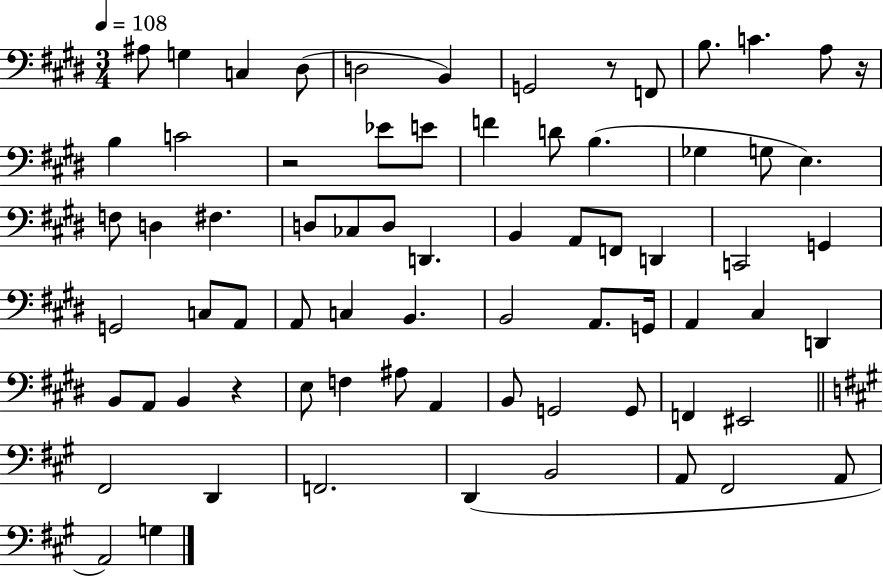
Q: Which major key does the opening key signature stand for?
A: E major